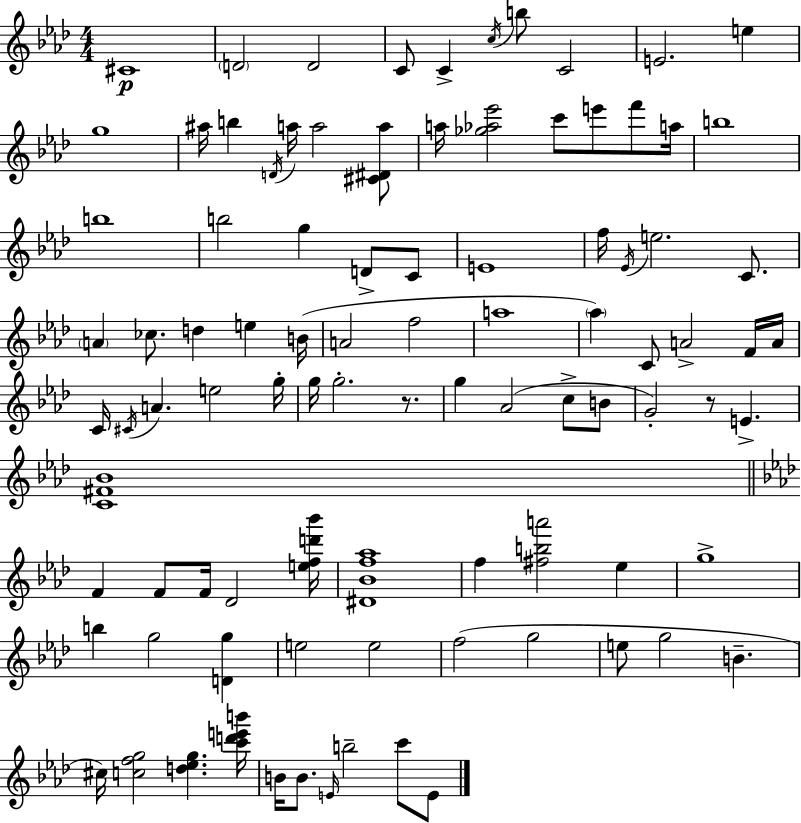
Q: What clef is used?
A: treble